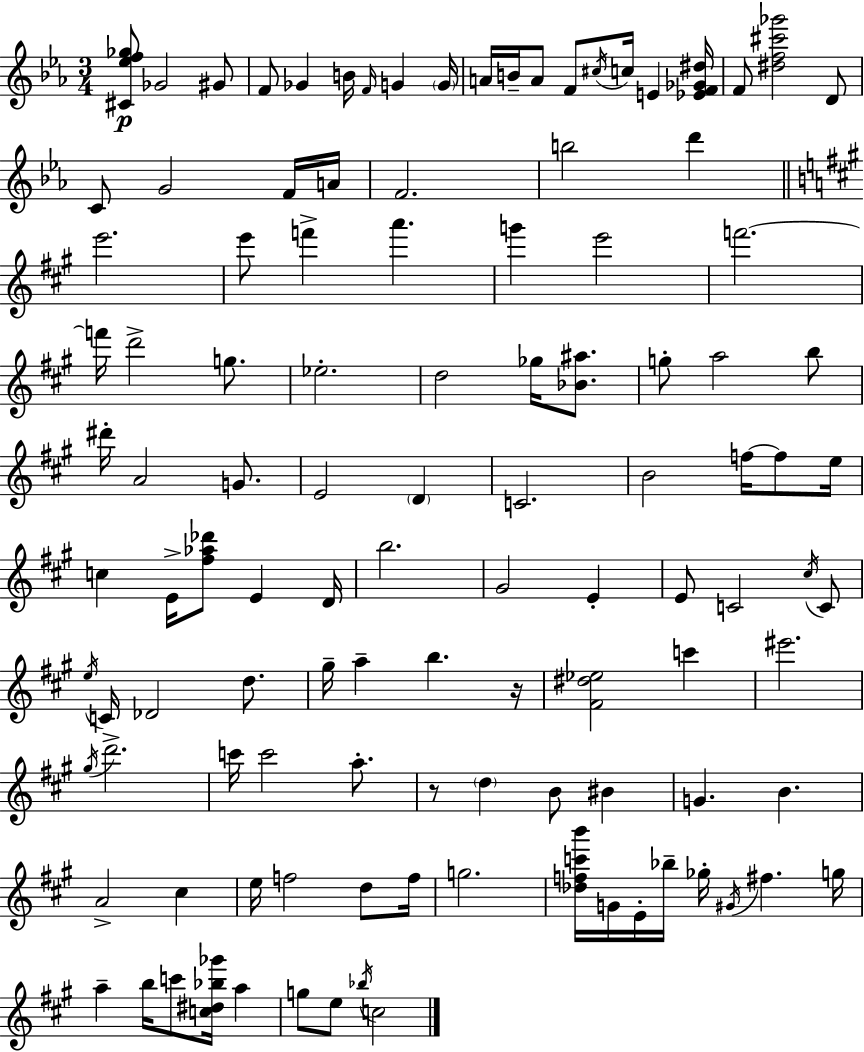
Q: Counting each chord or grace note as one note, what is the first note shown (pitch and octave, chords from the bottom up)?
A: [C#4,Eb5,F5,Gb5]